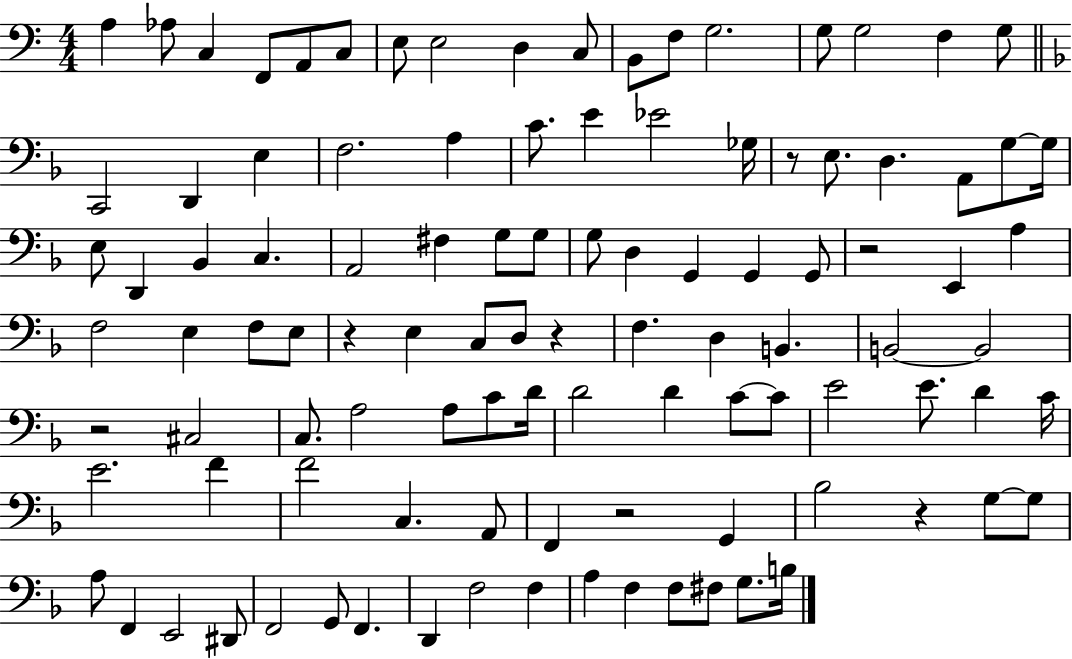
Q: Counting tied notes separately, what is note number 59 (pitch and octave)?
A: C#3